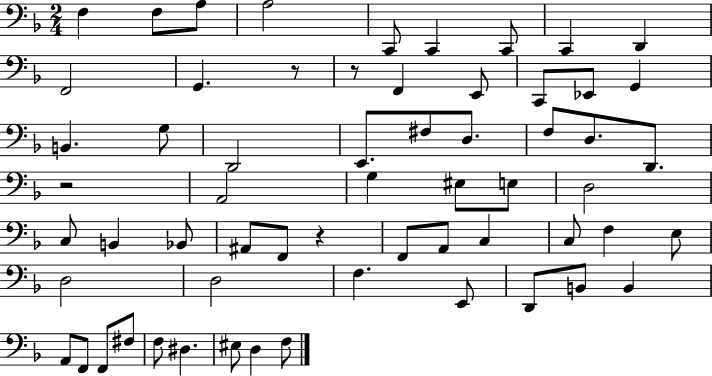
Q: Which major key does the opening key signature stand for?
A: F major